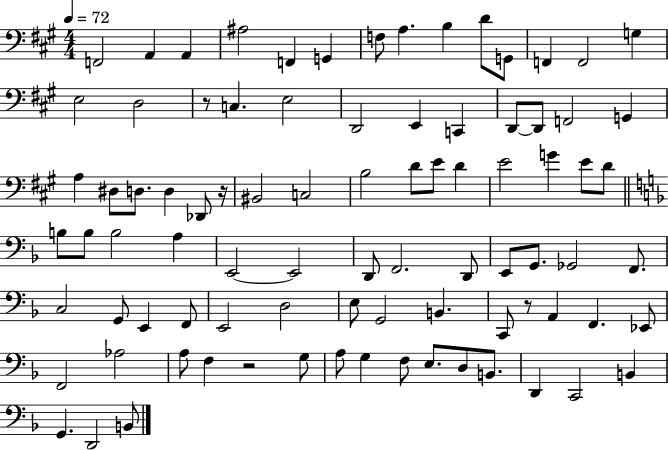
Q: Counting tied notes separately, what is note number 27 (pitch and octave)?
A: D#3